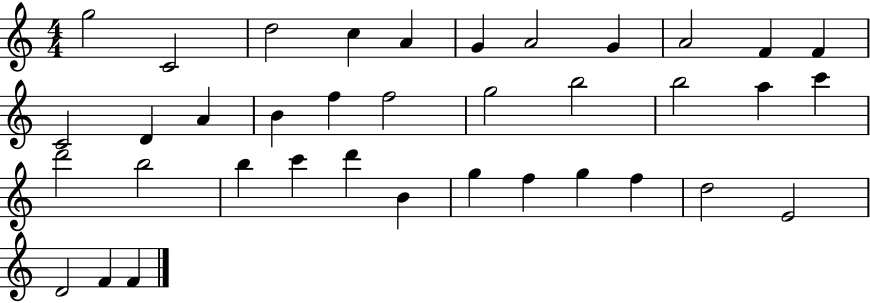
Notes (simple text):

G5/h C4/h D5/h C5/q A4/q G4/q A4/h G4/q A4/h F4/q F4/q C4/h D4/q A4/q B4/q F5/q F5/h G5/h B5/h B5/h A5/q C6/q D6/h B5/h B5/q C6/q D6/q B4/q G5/q F5/q G5/q F5/q D5/h E4/h D4/h F4/q F4/q